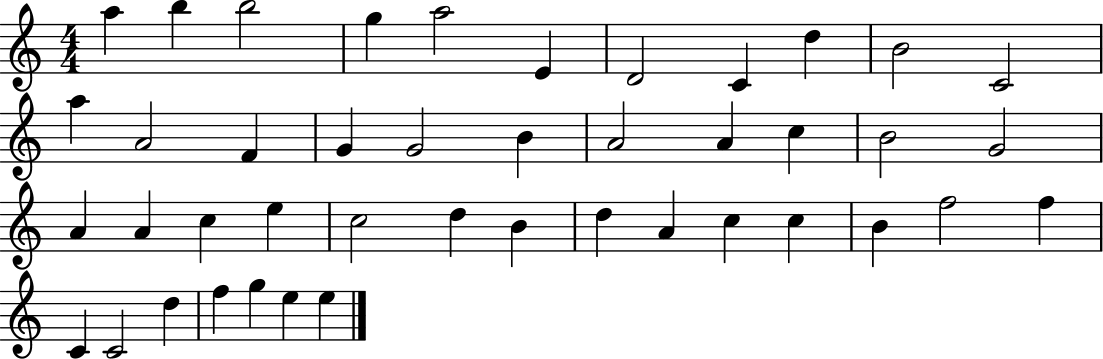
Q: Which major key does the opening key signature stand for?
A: C major